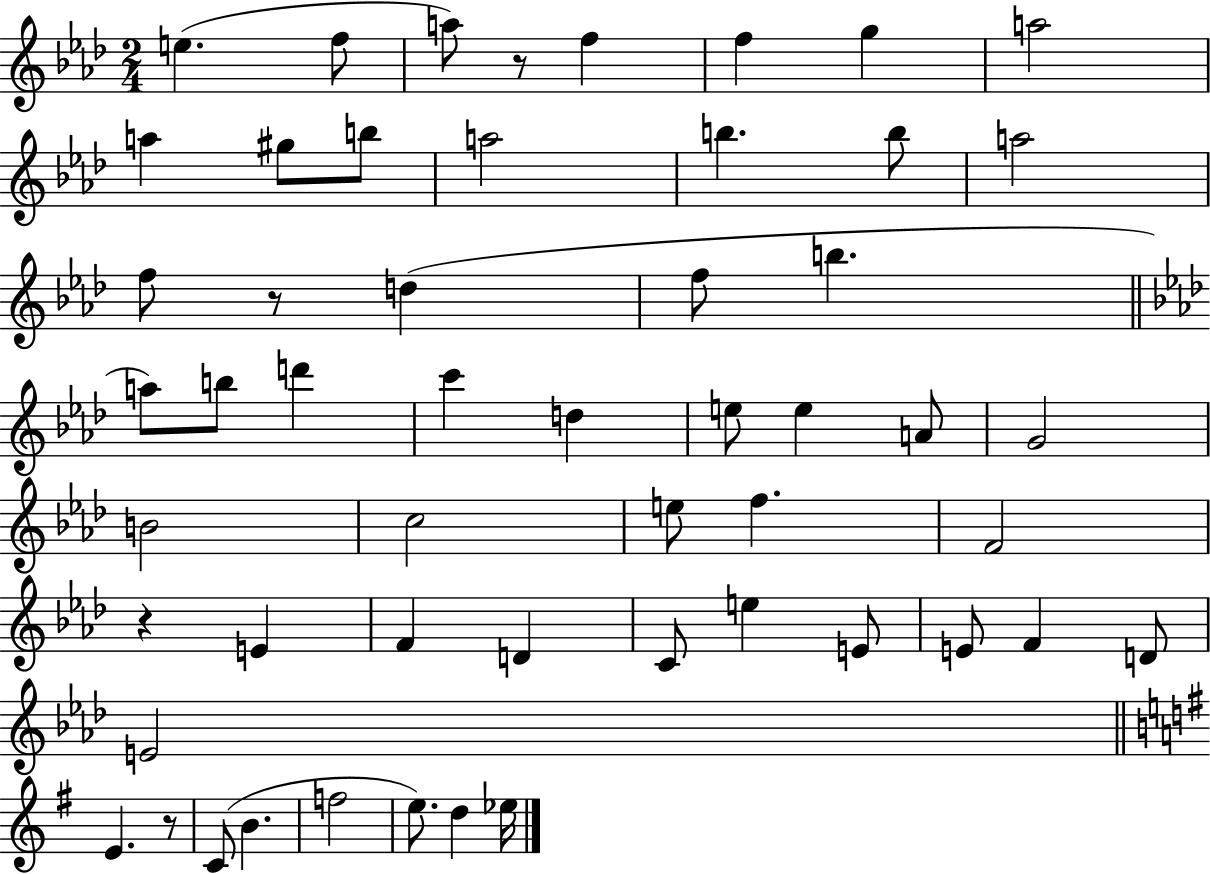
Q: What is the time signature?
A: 2/4